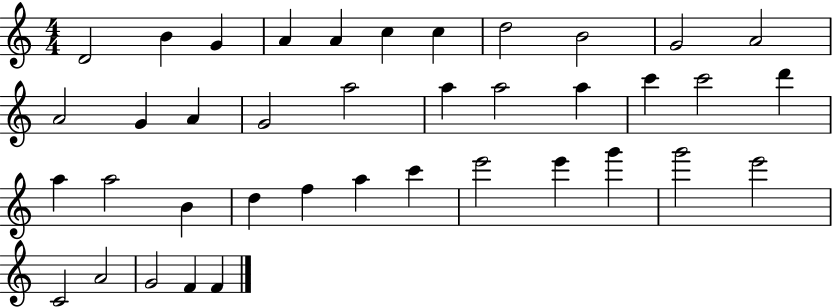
{
  \clef treble
  \numericTimeSignature
  \time 4/4
  \key c \major
  d'2 b'4 g'4 | a'4 a'4 c''4 c''4 | d''2 b'2 | g'2 a'2 | \break a'2 g'4 a'4 | g'2 a''2 | a''4 a''2 a''4 | c'''4 c'''2 d'''4 | \break a''4 a''2 b'4 | d''4 f''4 a''4 c'''4 | e'''2 e'''4 g'''4 | g'''2 e'''2 | \break c'2 a'2 | g'2 f'4 f'4 | \bar "|."
}